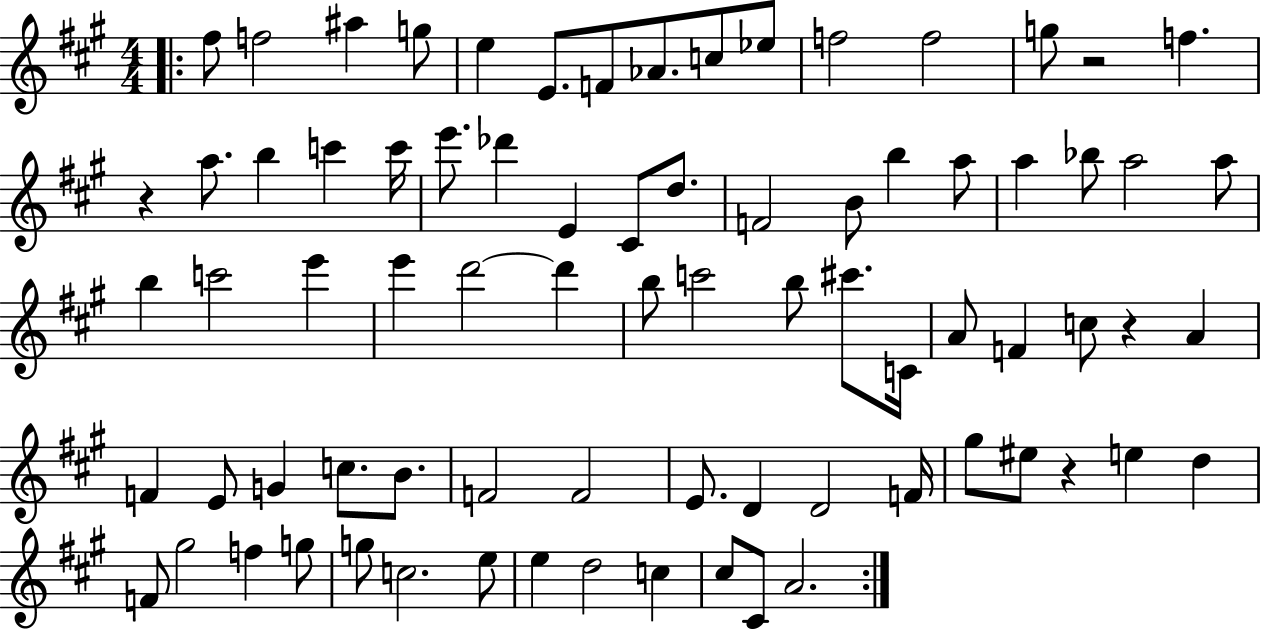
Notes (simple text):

F#5/e F5/h A#5/q G5/e E5/q E4/e. F4/e Ab4/e. C5/e Eb5/e F5/h F5/h G5/e R/h F5/q. R/q A5/e. B5/q C6/q C6/s E6/e. Db6/q E4/q C#4/e D5/e. F4/h B4/e B5/q A5/e A5/q Bb5/e A5/h A5/e B5/q C6/h E6/q E6/q D6/h D6/q B5/e C6/h B5/e C#6/e. C4/s A4/e F4/q C5/e R/q A4/q F4/q E4/e G4/q C5/e. B4/e. F4/h F4/h E4/e. D4/q D4/h F4/s G#5/e E#5/e R/q E5/q D5/q F4/e G#5/h F5/q G5/e G5/e C5/h. E5/e E5/q D5/h C5/q C#5/e C#4/e A4/h.